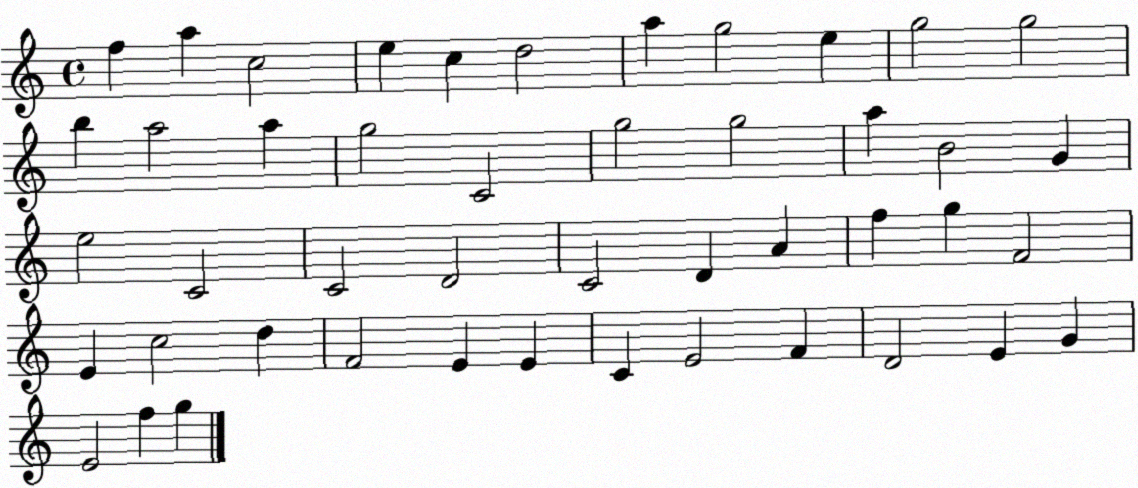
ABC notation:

X:1
T:
M:C
L:1/8
K:C
f2 a2 c4 | e2 c2 d4 | a2 g4 e2 | g4 g4 |
b2 a4 a2 | g4 C4 | g4 g4 | a2 B4 G2 |
e4 C4 | C4 D4 | C4 D2 A2 | f2 g2 F4 |
E2 c4 d2 | F4 E2 E2 | C2 E4 F2 | D4 E2 G2 |
E4 f2 g2 |]